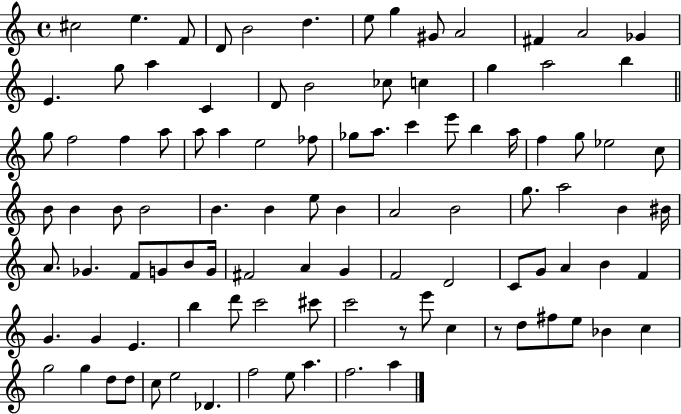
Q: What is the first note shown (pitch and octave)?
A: C#5